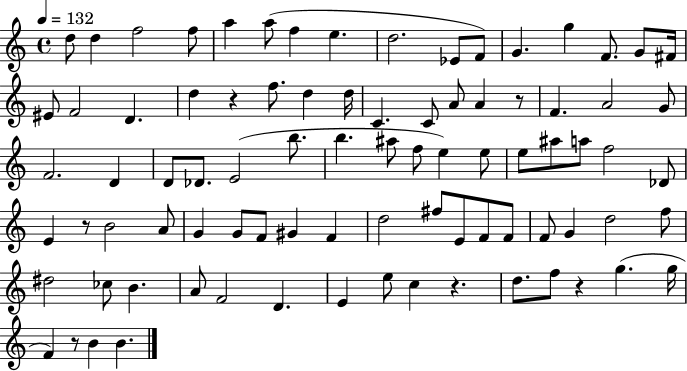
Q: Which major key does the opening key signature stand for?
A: C major